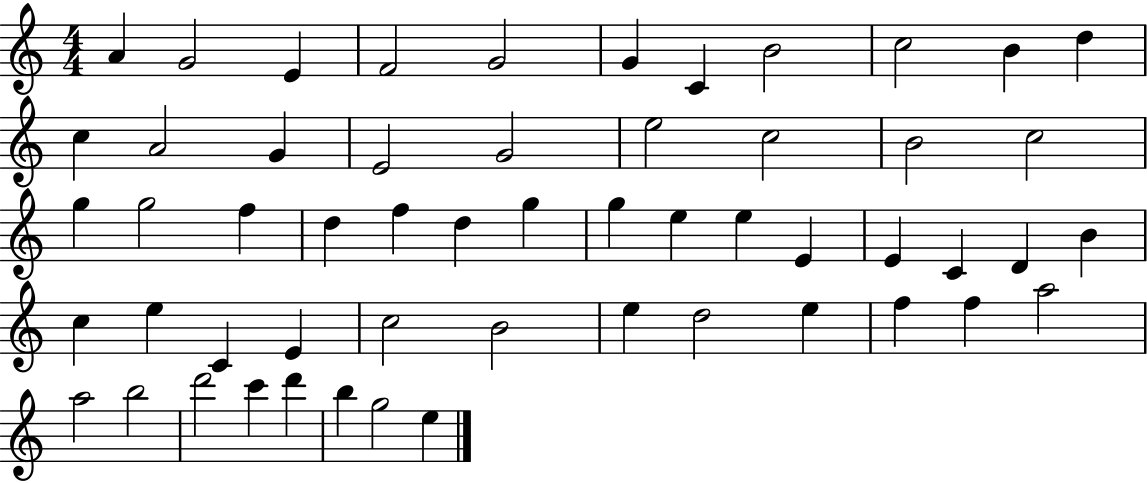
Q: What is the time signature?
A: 4/4